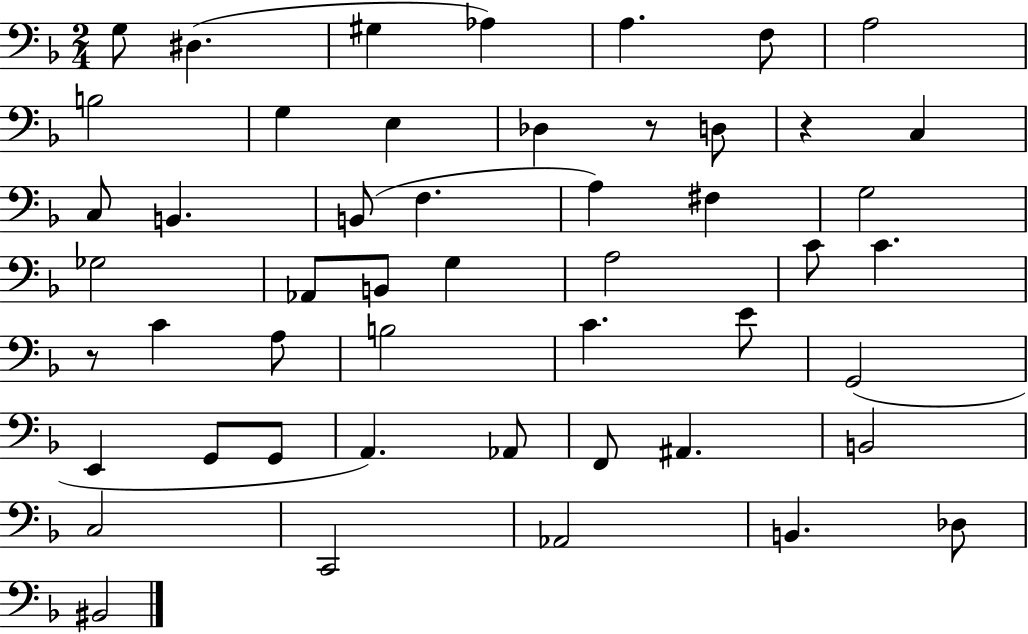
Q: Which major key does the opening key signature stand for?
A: F major